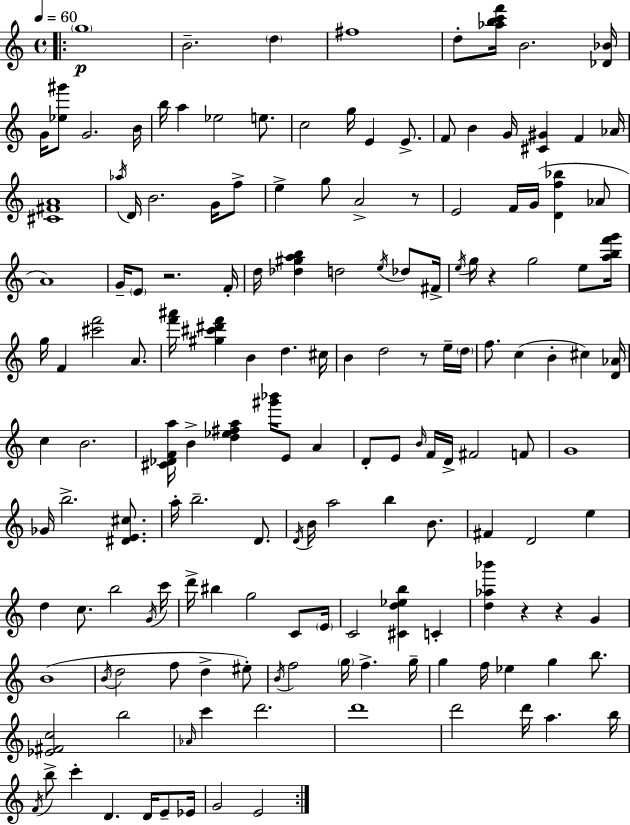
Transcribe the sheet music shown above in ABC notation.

X:1
T:
M:C
L:1/8
Q:1/4=60
K:C
|: !p!g8 | !tenuto!B6 d2 | ^f8 | .d [_abc'f']/2 B6 [_D_B]/2 |
G/2 [_e^g'] =G6 B/2 | b/2 a2 _e4 =e3/2 | c4 g/2 E2 !accent!E3/2 | F B2 G/2 [^C^G]2 F2 _A/2 |
[^C^FA]8 | {/_a/2} D/2 B6 G/2 !accent!f | !accent!e2 g !accent!A4 z | E4 F/2 (G/2 [Df_b]2 _A |
A8) | !tenuto!G/2 E z6 .F/2 | d/2 [_d^gab]2 =d4 {/e/2} _d !accent!^F/2 | {/e/2} g/2 z2 g4 e [abf'g']/2 |
g/2 F2 [^c'f']4 A3/2 | [f'^a']/2 [^g^c'^d'f']2 B2 =d3 ^c/2 | B2 d4 z !tenuto!e/2 d/2 | f3/2 (c2 .B2 ^c2) [D_A]/2 |
c2 B6 | [^C_DFa]/2 !accent!B2 [=d_e^fa]2 [^g'_b']/2 =E A2 | .D E {B/2} F/2 !accent!D/2 ^F4 =F | G8 |
_G/2 !accent!b6 [^DE^c]3/2 | .a/2 !tenuto!b6 D3/2 | {/D/2} B/2 a4 b2 B3/2 | ^F2 D4 e2 |
d2 c3/2 b4 {/G/2} c'/2 | !accent!d'/2 ^b2 g4 C E/2 | C4 [^Cd_eb]2 .=C2 | [d_a_b']2 z2 z2 G2 |
(B8 | {/B/2} d4 f !accent!d2 .^e) | {/B/2} f4 g/2 !accent!f3 !tenuto!g/2 | g2 f/2 _e2 g2 b3/2 |
[_E^Fc]4 b4 | {_A/2} c'2 d'6 | d'8 | d'4 d'/2 a3 b/2 |
{/F/2} !accent!b .c'2 D3 D/2 !tenuto!E _E/2 | G4 E4 :|